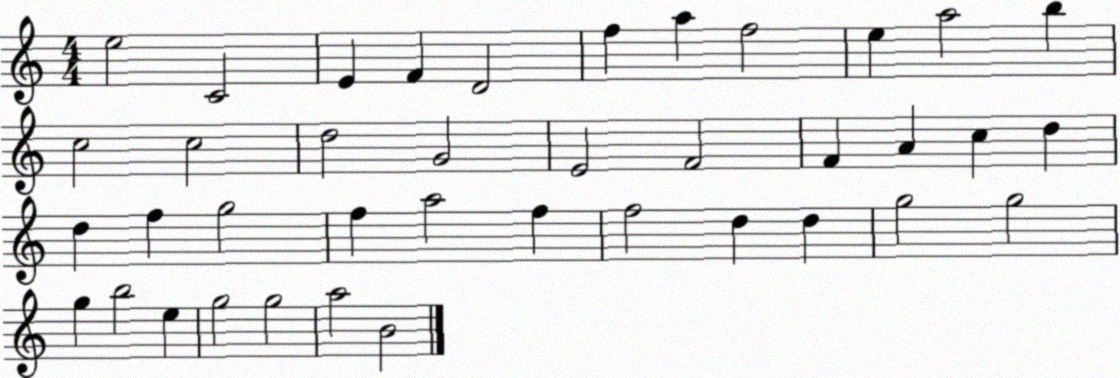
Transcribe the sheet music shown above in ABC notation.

X:1
T:
M:4/4
L:1/8
K:C
e4 C4 | E2 F2 D4 | f2 a2 f4 | e2 a4 b2 |
c4 c4 | d4 G4 | E4 F4 | F2 A2 c2 d2 |
d2 f2 g4 | f2 a4 f2 | f4 d2 d2 | g4 g4 |
g2 b4 e2 | g4 g4 | a4 B4 |]